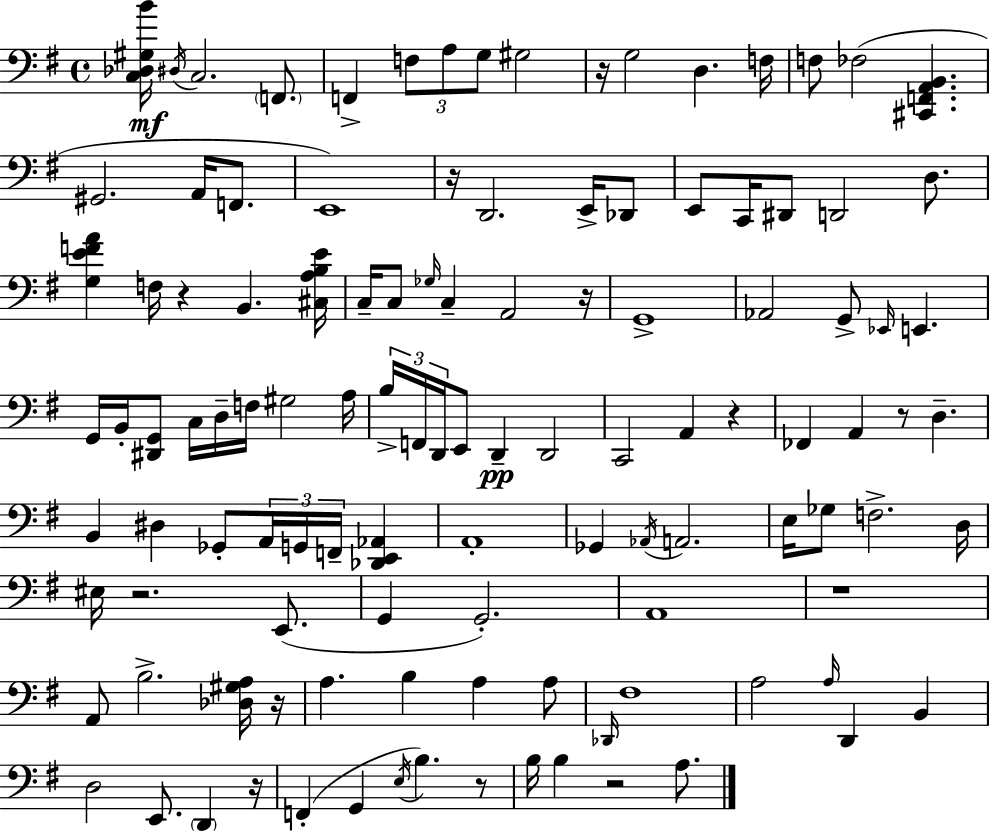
[C3,Db3,G#3,B4]/s {D#3/s} C3/h. F2/e. F2/q 3(F3/e A3/e G3/e) G#3/h R/s G3/h D3/q. F3/s F3/e Fb3/h [C#2,F2,A2,B2]/q. G#2/h. A2/s F2/e. E2/w R/s D2/h. E2/s Db2/e E2/e C2/s D#2/e D2/h D3/e. [G3,E4,F4,A4]/q F3/s R/q B2/q. [C#3,A3,B3,E4]/s C3/s C3/e {Gb3/s} C3/q A2/h R/s G2/w Ab2/h G2/e {Eb2/s} E2/q. G2/s B2/s [D#2,G2]/e C3/s D3/s F3/s G#3/h A3/s 3(B3/s F2/s D2/s) E2/e D2/q D2/h C2/h A2/q R/q Fb2/q A2/q R/e D3/q. B2/q D#3/q Gb2/e 3(A2/s G2/s F2/s) [Db2,E2,Ab2]/q A2/w Gb2/q {Ab2/s} A2/h. E3/s Gb3/e F3/h. D3/s E#3/s R/h. E2/e. G2/q G2/h. A2/w R/w A2/e B3/h. [Db3,G#3,A3]/s R/s A3/q. B3/q A3/q A3/e {Db2/s} F#3/w A3/h {A3/s} D2/q B2/q D3/h E2/e. D2/q R/s F2/q G2/q {E3/s} B3/q. R/e B3/s B3/q R/h A3/e.